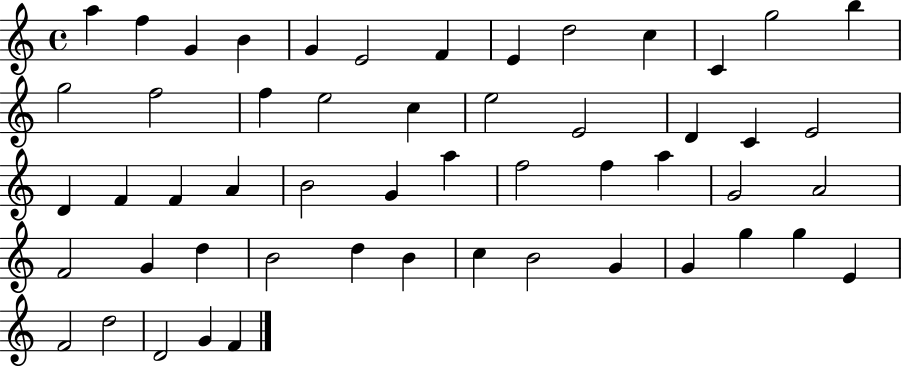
X:1
T:
M:C
L:1/8
K:C
a2 f2 G2 B2 | G2 E4 F2 | E2 d4 c2 | C2 g4 b2 |
g4 f4 | f2 e4 c2 | e4 E4 | D2 C2 E4 |
D2 F2 F2 A2 | B4 G2 a2 | f4 f2 a2 | G4 A4 |
F4 G2 d2 | B4 d2 B2 | c2 B4 G2 | G2 g2 g2 E2 |
F4 d4 | D4 G2 F2 |]